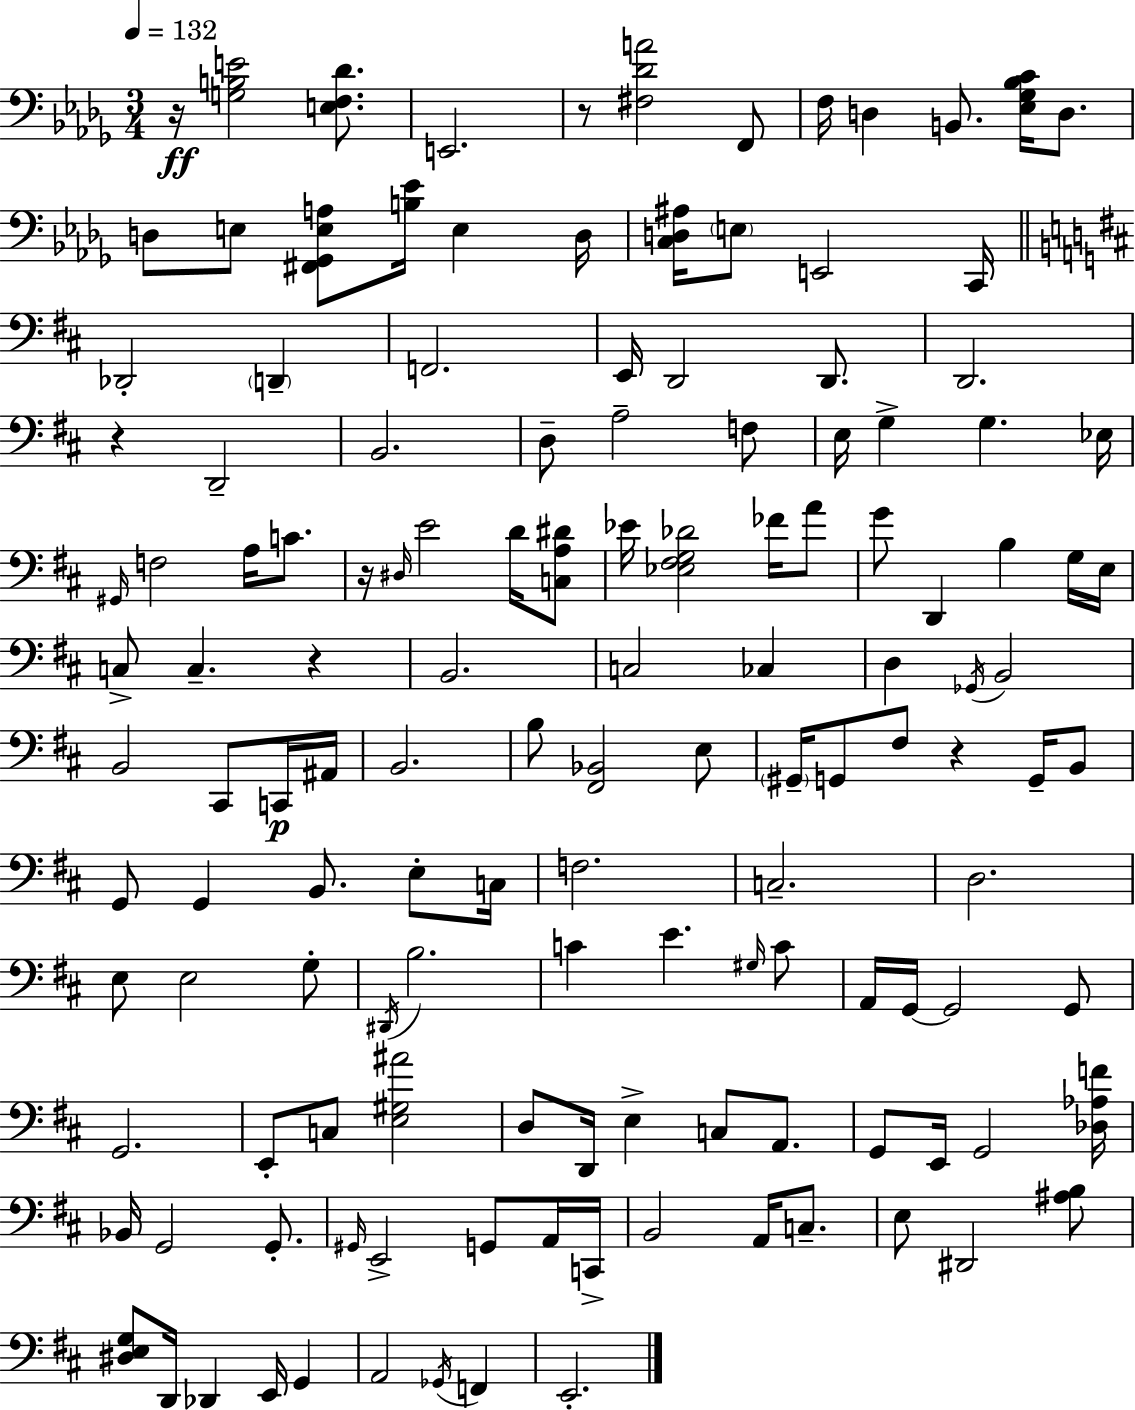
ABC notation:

X:1
T:
M:3/4
L:1/8
Q:1/4=132
K:Bbm clef=bass
!ff!z/2 [=G,=B,=E]4 [=E,F,D]3/2 | =E,,6 | z [^F,D=A]4 =F,, | F,/2 =D,2 =B,,3/2 [E,G,_B,C]/2 =D,3/2 |
=D, =E, [^F,,G,,=E,=A,] [=B,_E]/2 =E,2 =D,/2 | [C,=D,^A,]/2 =E, =E,,4 C,,/2 ||
K:D clef=bass
._D,,4 !tenuto!=D,,2 | =F,,6 | E,,/2 D,,4 D,,3/2 | D,,6 |
z2 !tenuto!D,,4 | B,,6 | !tenuto!D, !tenuto!A,4 =F, | E,/2 !accent!G,2 G,3 _E,/2 |
{^G,,/2} =F,4 A,/2 =C3/2 | z/2 {^D,/2} E4 =D/2 [=C,A,^D] | _E/2 [_E,F,G,_D]4 _F/2 A | G D,,2 B,2 G,/2 E,/2 |
!accent!=C, !tenuto!=C,3 z2 | B,,6 | =C,4 _C,2 | D,2 {/_G,,/2} B,,4 |
B,,4 C,, !p!=C,,/2 ^A,,/2 | B,,6 | B, [F,,_B,,]4 E, | !tenuto!^G,,/2 =G,, F, z2 !tenuto!=G,,/2 B,, |
G,, G,,2 B,,3/2 .E, =C,/2 | =F,6 | !tenuto!=C,6 | D,6 |
E, E,4 .G, | {/^D,,/2} B,6 | =C2 E3 {^G,/2} =C | A,,/2 G,,/2- G,,4 G,, |
G,,6 | .E,, =C, [E,^G,^A]4 | D, D,,/2 !accent!E,2 =C, A,,3/2 | G,, E,,/2 G,,4 [_D,_A,=F]/2 |
_B,,/2 G,,4 .G,,3/2 | {^G,,/2} !accent!E,,4 =G,, A,,/2 !accent!=C,,/2 | B,,4 A,,/2 !tenuto!=C,3/2 | E, ^D,,4 [^A,B,] |
[^D,E,G,] =D,,/2 _D,,2 E,,/2 G,,2 | A,,4 {/_G,,/2} =F,,2 | .E,,6 |]